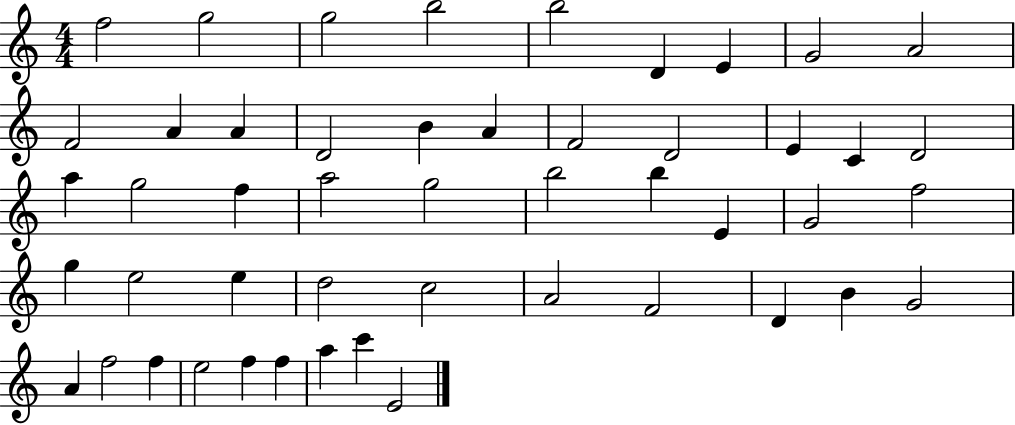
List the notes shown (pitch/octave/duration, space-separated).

F5/h G5/h G5/h B5/h B5/h D4/q E4/q G4/h A4/h F4/h A4/q A4/q D4/h B4/q A4/q F4/h D4/h E4/q C4/q D4/h A5/q G5/h F5/q A5/h G5/h B5/h B5/q E4/q G4/h F5/h G5/q E5/h E5/q D5/h C5/h A4/h F4/h D4/q B4/q G4/h A4/q F5/h F5/q E5/h F5/q F5/q A5/q C6/q E4/h